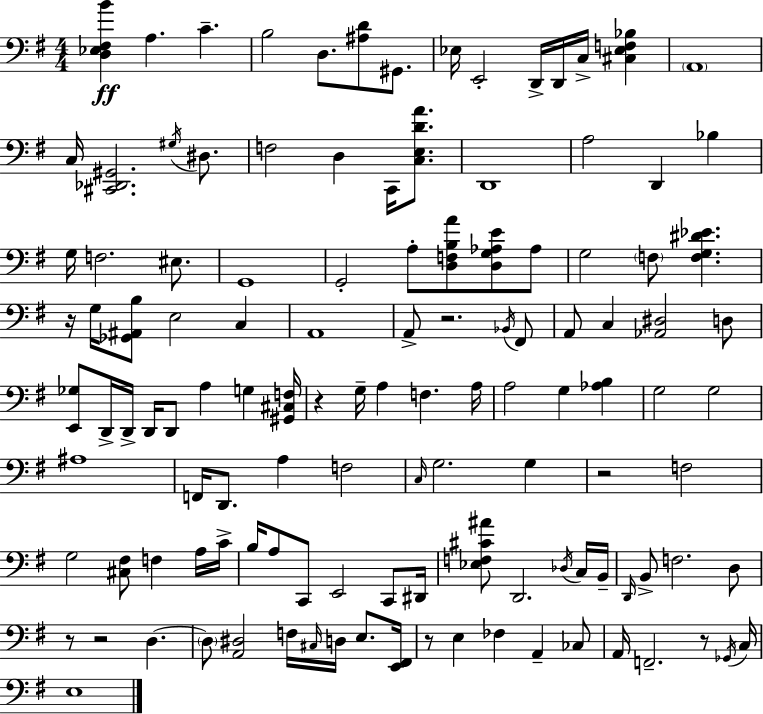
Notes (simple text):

[D3,Eb3,F#3,B4]/q A3/q. C4/q. B3/h D3/e. [A#3,D4]/e G#2/e. Eb3/s E2/h D2/s D2/s C3/s [C#3,Eb3,F3,Bb3]/q A2/w C3/s [C#2,Db2,G#2]/h. {G#3/s} D#3/e. F3/h D3/q C2/s [C3,E3,D4,A4]/e. D2/w A3/h D2/q Bb3/q G3/s F3/h. E#3/e. G2/w G2/h A3/e [D3,F3,B3,A4]/e [D3,G3,Ab3,E4]/e Ab3/e G3/h F3/e [F3,G3,D#4,Eb4]/q. R/s G3/s [Gb2,A#2,B3]/e E3/h C3/q A2/w A2/e R/h. {Bb2/s} F#2/e A2/e C3/q [Ab2,D#3]/h D3/e [E2,Gb3]/e D2/s D2/s D2/s D2/e A3/q G3/q [G#2,C#3,F3]/s R/q G3/s A3/q F3/q. A3/s A3/h G3/q [Ab3,B3]/q G3/h G3/h A#3/w F2/s D2/e. A3/q F3/h {C3/s} G3/h. G3/q R/h F3/h G3/h [C#3,F#3]/e F3/q A3/s C4/s B3/s A3/e C2/e E2/h C2/e D#2/s [Eb3,F3,C#4,A#4]/e D2/h. {Db3/s} C3/s B2/s {D2/s} B2/e F3/h. D3/e R/e R/h D3/q. D3/e [A2,D#3]/h F3/s {C#3/s} D3/s E3/e. [E2,F#2]/s R/e E3/q Fb3/q A2/q Cb3/e A2/s F2/h. R/e {Gb2/s} C3/s E3/w